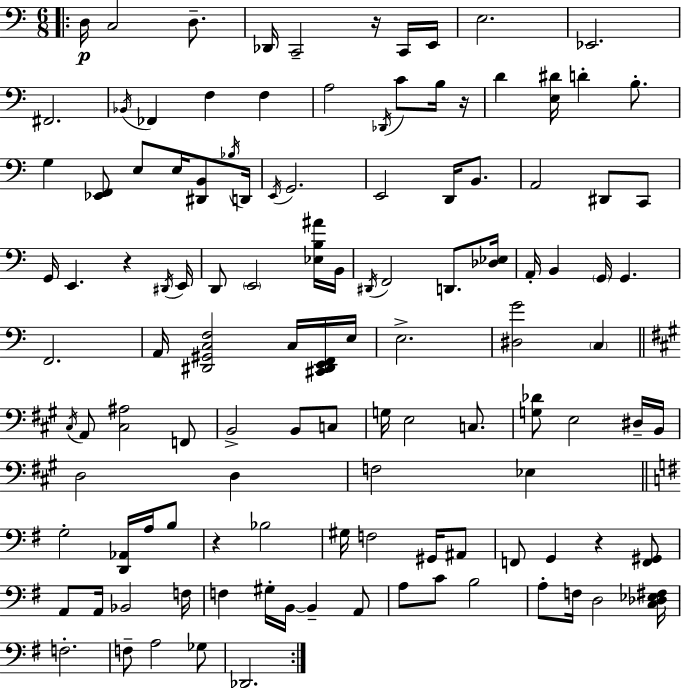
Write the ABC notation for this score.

X:1
T:
M:6/8
L:1/8
K:C clef=bass
|: !p!D,/2 C,4 !tenuto!D,3/2 | _D,,/2 !tenuto!C,,4 z/2 C,,/2 E,,/2 | E,6 | _E,,6 |
^F,,6 | {/_B,,/2} _F,,2 =F,2 =F,2 | A,4 {/_D,,/2} C B,/2 z/2 | D2 [E,^D]/2 .=D2 .B,3/2 |
G,2 [_E,,F,,] =E, =E,/2 [^D,,B,,] {/_B,/2} =D,,/2 | {/E,,/2} G,,6 | E,,4 D,,/2 B,,3/2 | A,,4 ^D,, C,, |
G,,/2 E,,3 z2 {/^D,,/2} E,,/2 | D,, E,,4 [_E,B,^A]/2 B,,/2 | {/^D,,/2} F,,4 =D,,3/2 [_D,_E,]/2 | .A,,/2 B,,2 G,,/2 G,,3 |
F,,6 | A,,/2 [^D,,^G,,C,F,]4 C,/2 [^C,,^D,,E,,F,,]/2 E,/2 | !accent!E,6 | [^D,G]4 C,2 ||
K:A clef=bass
{/C,/2} A,, [C,^A,]4 =F,, | !accent!B,,4 B,, =C, | =G,/2 E,4 =C,3/2 | [=G,_D] E,4 !tenuto!^D,/2 B,,/2 |
D,4 D,2 | =F,4 _E,2 ||
K:Em clef=bass
.G,4 [D,,_A,,]/2 =A,/2 B, | z2 _B,4 | ^G,/2 =F,4 ^G,,/2 ^A,, | =F,, G,,2 z2 [=F,,^G,,] |
A,, A,,/2 _B,,4 =F,/2 | =F,2 .^G,/2 B,,/2- !tenuto!B,,2 A,, | A, C B,4 | .A, =F,/2 D,4 [C,_D,_E,^F,]/2 |
.=F,6 | !tenuto!=F, A,4 _G, | _D,,6 :|